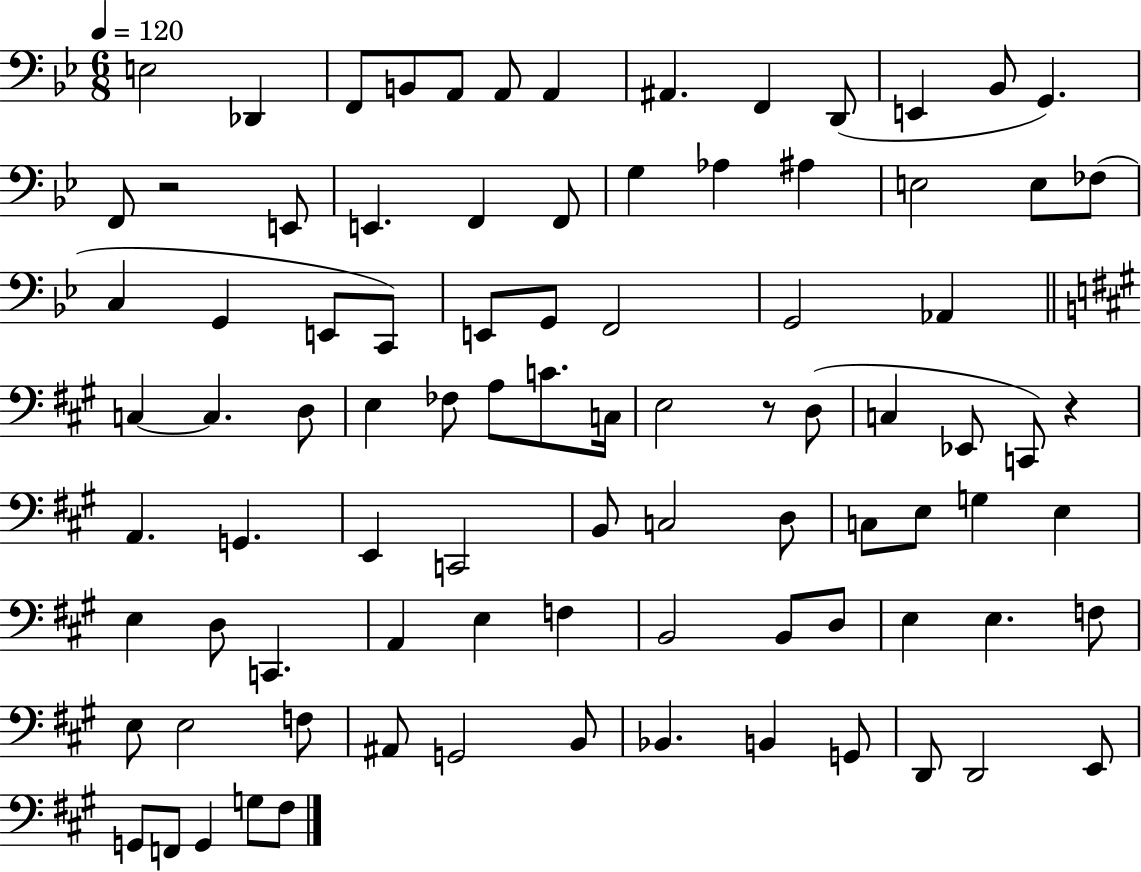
{
  \clef bass
  \numericTimeSignature
  \time 6/8
  \key bes \major
  \tempo 4 = 120
  e2 des,4 | f,8 b,8 a,8 a,8 a,4 | ais,4. f,4 d,8( | e,4 bes,8 g,4.) | \break f,8 r2 e,8 | e,4. f,4 f,8 | g4 aes4 ais4 | e2 e8 fes8( | \break c4 g,4 e,8 c,8) | e,8 g,8 f,2 | g,2 aes,4 | \bar "||" \break \key a \major c4~ c4. d8 | e4 fes8 a8 c'8. c16 | e2 r8 d8( | c4 ees,8 c,8) r4 | \break a,4. g,4. | e,4 c,2 | b,8 c2 d8 | c8 e8 g4 e4 | \break e4 d8 c,4. | a,4 e4 f4 | b,2 b,8 d8 | e4 e4. f8 | \break e8 e2 f8 | ais,8 g,2 b,8 | bes,4. b,4 g,8 | d,8 d,2 e,8 | \break g,8 f,8 g,4 g8 fis8 | \bar "|."
}